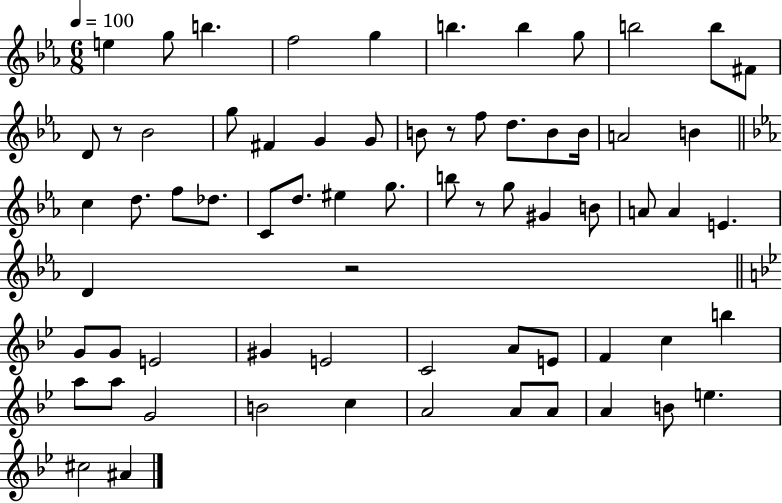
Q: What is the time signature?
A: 6/8